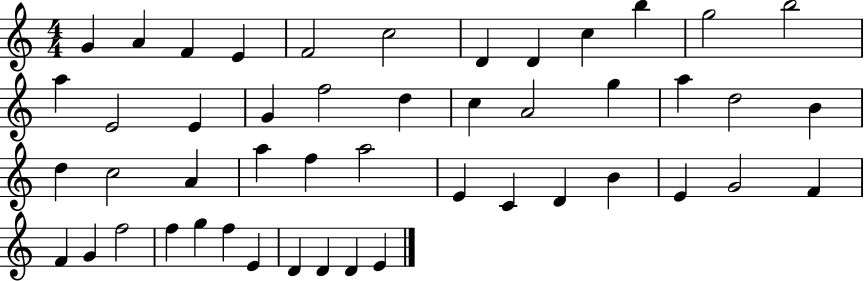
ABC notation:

X:1
T:
M:4/4
L:1/8
K:C
G2 A2 F2 E2 | F4 c4 | D2 D2 c2 b2 | g4 b4 |
a2 E4 E2 | G2 f4 d2 | c2 A4 g2 | a2 d4 B2 |
d2 c4 A2 | a2 f2 a4 | E2 C2 D2 B2 | E2 G4 F2 |
F2 G2 f4 | f2 g2 f2 E2 | D2 D2 D2 E2 |]